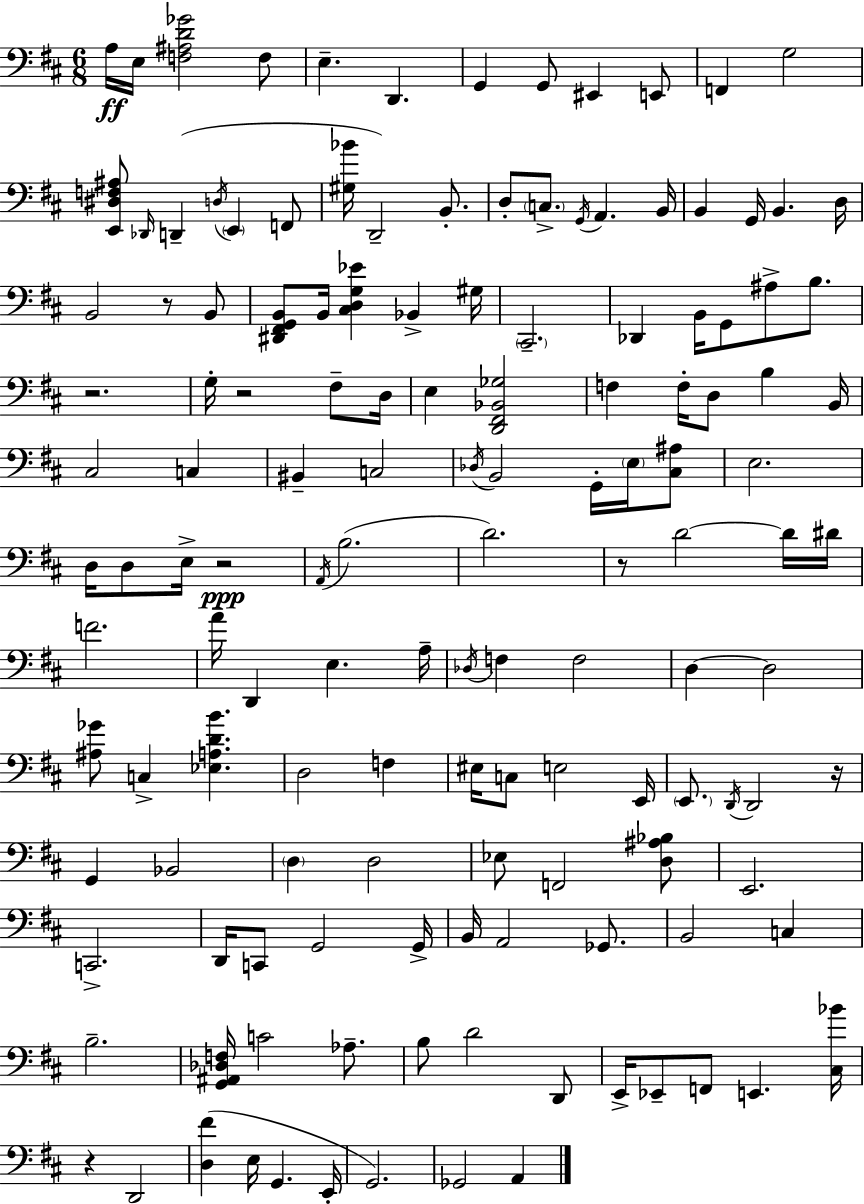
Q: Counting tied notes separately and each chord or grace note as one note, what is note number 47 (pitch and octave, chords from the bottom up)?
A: E3